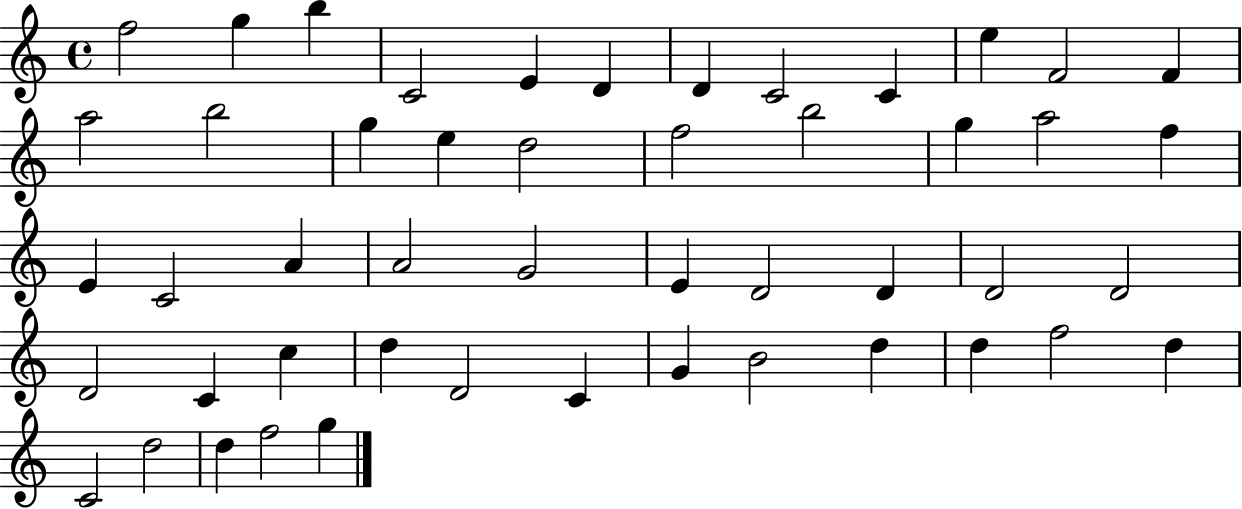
F5/h G5/q B5/q C4/h E4/q D4/q D4/q C4/h C4/q E5/q F4/h F4/q A5/h B5/h G5/q E5/q D5/h F5/h B5/h G5/q A5/h F5/q E4/q C4/h A4/q A4/h G4/h E4/q D4/h D4/q D4/h D4/h D4/h C4/q C5/q D5/q D4/h C4/q G4/q B4/h D5/q D5/q F5/h D5/q C4/h D5/h D5/q F5/h G5/q